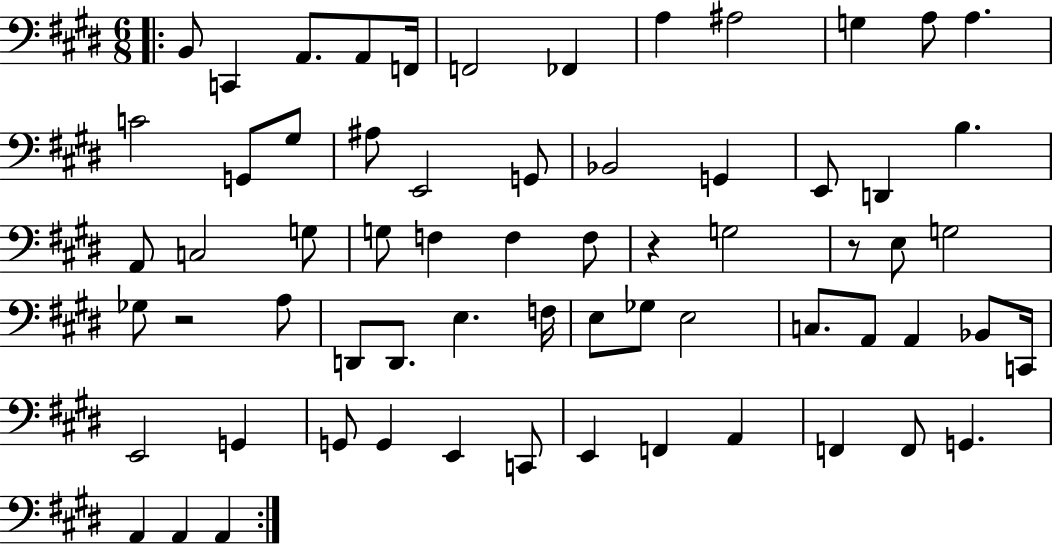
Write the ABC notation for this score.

X:1
T:
M:6/8
L:1/8
K:E clef=bass
|: B,, =C,,2 A,,3/2 A,, =F,,/2 | =F,,4 _F,,2 | A,2 ^A,4 | =G,2 A, A,3 |
=C4 =G,, ^G, | ^A, E,,4 =G,, | _B,,4 =G,,2 | E,, =D,,2 B,3 |
A,, =C,4 =G, | =G, =F,2 =F,2 =F, | z2 =G,4 | z E, =G,4 |
_G, z4 A, | =D,, =D,,3/2 E,3 =F,/2 | E, _G, E,4 | =C,3/2 A,, A,,2 _B,, =C,,/2 |
E,,4 =G,,2 | =G,, =G,,2 E,,2 =C,, | E,,2 =F,,2 A,,2 | =F,,2 =F,, =G,,3 |
A,,2 A,,2 A,,2 :|